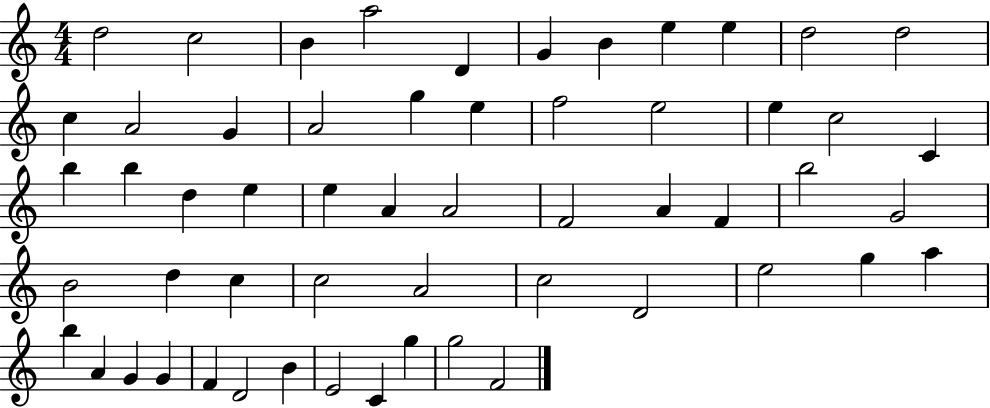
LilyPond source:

{
  \clef treble
  \numericTimeSignature
  \time 4/4
  \key c \major
  d''2 c''2 | b'4 a''2 d'4 | g'4 b'4 e''4 e''4 | d''2 d''2 | \break c''4 a'2 g'4 | a'2 g''4 e''4 | f''2 e''2 | e''4 c''2 c'4 | \break b''4 b''4 d''4 e''4 | e''4 a'4 a'2 | f'2 a'4 f'4 | b''2 g'2 | \break b'2 d''4 c''4 | c''2 a'2 | c''2 d'2 | e''2 g''4 a''4 | \break b''4 a'4 g'4 g'4 | f'4 d'2 b'4 | e'2 c'4 g''4 | g''2 f'2 | \break \bar "|."
}